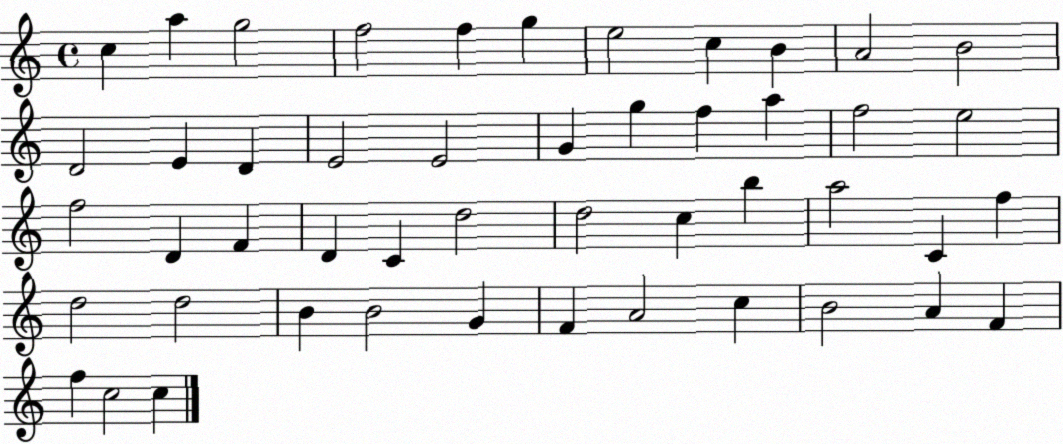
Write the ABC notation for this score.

X:1
T:
M:C
L:1/8
K:C
c2 a2 g4 | f4 f2 g2 | e4 c2 B2 | A4 B4 |
D4 E2 D2 | E4 E4 | G2 g2 f2 a2 | f4 e4 |
f4 D2 F2 | D2 C2 d4 | d4 c2 b2 | a4 C2 f2 |
d4 d4 | B2 B4 G2 | F2 A4 c2 | B4 A2 F2 |
f2 c4 c2 |]